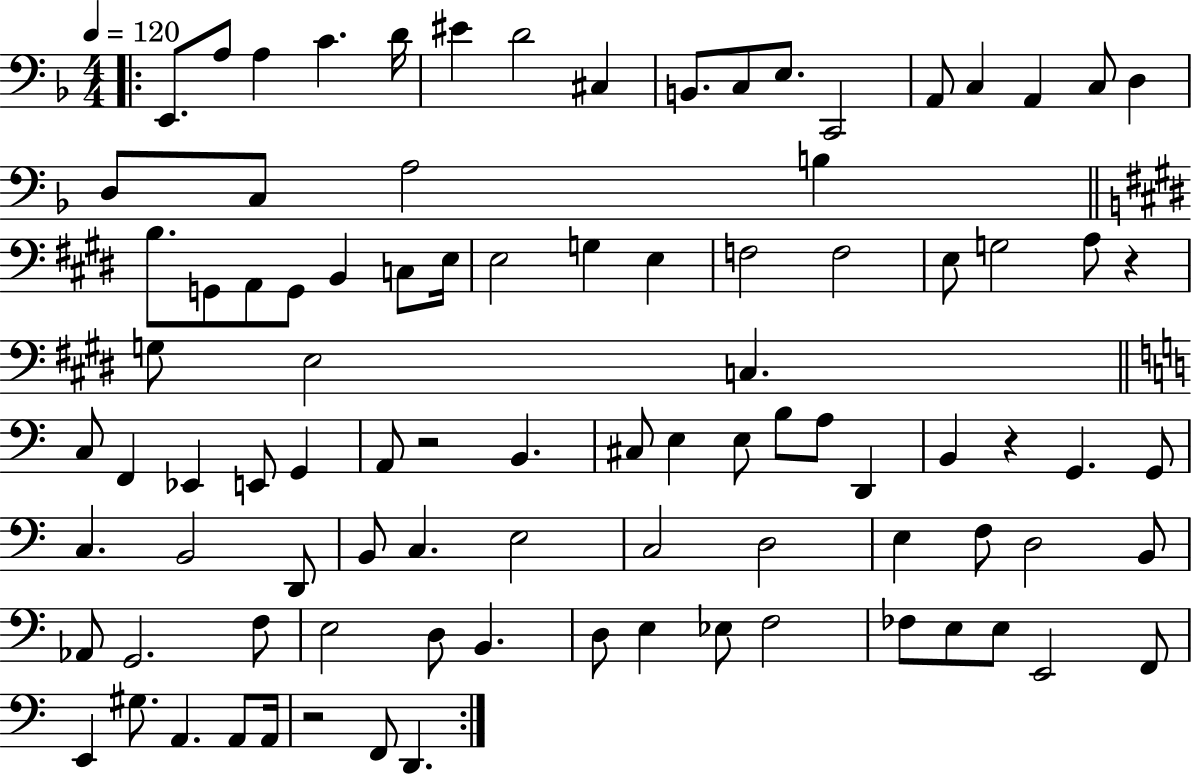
X:1
T:
M:4/4
L:1/8
Q:1/4=120
K:F clef=bass
|: E,,3/2 A, A,2 C3 D/2 | ^E2 D4 ^C,2 | =B,,3/2 C, E,3/2 C,,4 | A,, C,2 A,,2 C, D,2 |
D, C, A,4 =B,2 ||
K:E clef=bass
B,3/2 =G,, A,, =G,, B,,2 =C, E,/2 | E,4 =G,2 E,2 | =F,4 =F,4 | E, =G,4 A, z2 |
=G, E,4 =C,3 ||
K:C clef=bass
C, F,,2 _E,,2 =E,, G,,2 | A,, z4 B,,3 | ^C, E,2 E, B, A, D,,2 | B,,2 z2 G,,3 G,, |
C,3 B,,4 D,, | B,, C,3 E,4 | C,4 D,4 | E,2 F, D,4 B,, |
_A,, G,,6 F, | E,4 D, B,,3 | D, E,2 _E, F,4 | _F, E, E, E,,4 =F,, |
E,,2 ^G,3/2 A,,3 A,, A,,/2 | z4 F,, D,,3 :|